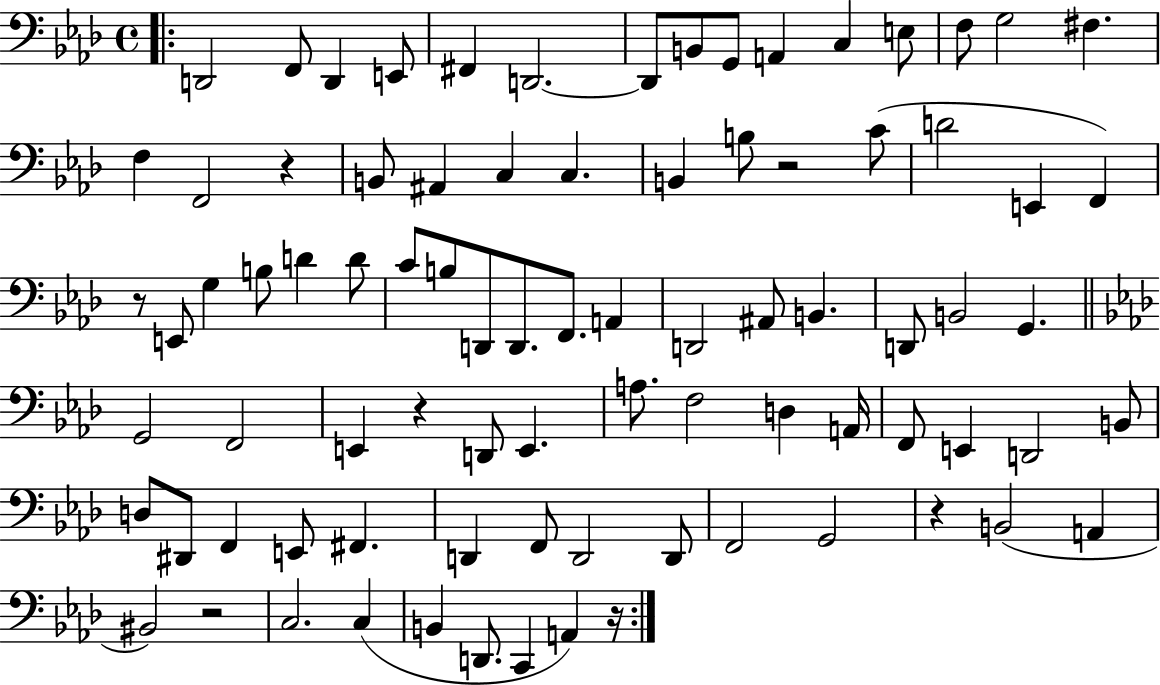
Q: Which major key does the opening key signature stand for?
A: Ab major